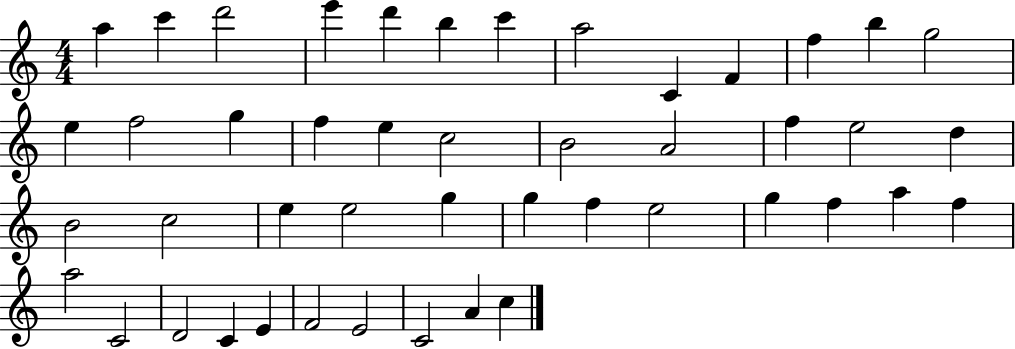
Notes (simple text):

A5/q C6/q D6/h E6/q D6/q B5/q C6/q A5/h C4/q F4/q F5/q B5/q G5/h E5/q F5/h G5/q F5/q E5/q C5/h B4/h A4/h F5/q E5/h D5/q B4/h C5/h E5/q E5/h G5/q G5/q F5/q E5/h G5/q F5/q A5/q F5/q A5/h C4/h D4/h C4/q E4/q F4/h E4/h C4/h A4/q C5/q